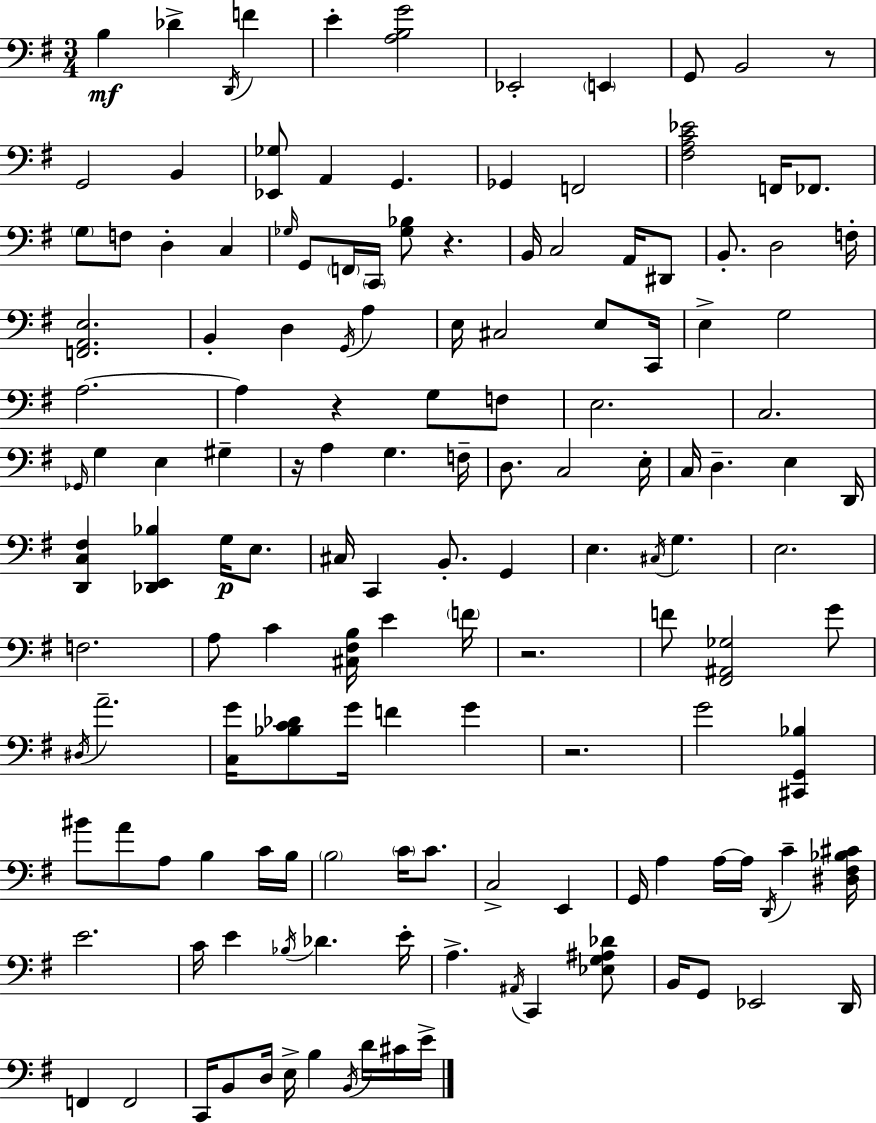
{
  \clef bass
  \numericTimeSignature
  \time 3/4
  \key e \minor
  b4\mf des'4-> \acciaccatura { d,16 } f'4 | e'4-. <a b g'>2 | ees,2-. \parenthesize e,4 | g,8 b,2 r8 | \break g,2 b,4 | <ees, ges>8 a,4 g,4. | ges,4 f,2 | <fis a c' ees'>2 f,16 fes,8. | \break \parenthesize g8 f8 d4-. c4 | \grace { ges16 } g,8 \parenthesize f,16 \parenthesize c,16 <ges bes>8 r4. | b,16 c2 a,16 dis,8 | b,8.-. d2 f16-. | \break <f, a, e>2. | b,4-. d4 \acciaccatura { g,16 } a4 | e16 cis2 e8 c,16 | e4-> g2 | \break a2.~ | a4 r4 g8 f8 | e2. | c2. | \break \grace { ges,16 } g4 e4 gis4-- | r16 a4 g4. f16-- | d8. c2 e16-. | c16 d4.-- e4 d,16 | \break <d, c fis>4 <des, e, bes>4 g16\p e8. | cis16 c,4 b,8.-. g,4 | e4. \acciaccatura { cis16 } g4. | e2. | \break f2. | a8 c'4 <cis fis b>16 e'4 \parenthesize f'16 | r2. | f'8 <fis, ais, ges>2 g'8 | \break \acciaccatura { dis16 } a'2.-- | <c g'>16 <bes c' des'>8 g'16 f'4 g'4 | r2. | g'2 <cis, g, bes>4 | \break bis'8 a'8 a8 b4 c'16 b16 | \parenthesize b2 \parenthesize c'16 c'8. | c2-> e,4 | g,16 a4 a16~ a16 \acciaccatura { d,16 } c'4-- <dis fis bes cis'>16 | \break e'2. | c'16 e'4 \acciaccatura { bes16 } des'4. e'16-. | a4.-> \acciaccatura { ais,16 } c,4 <ees g ais des'>8 | b,16 g,8 ees,2 d,16 | \break f,4 f,2 | c,16 b,8 d16 e16-> b4 \acciaccatura { b,16 } d'16 cis'16 e'16-> | \bar "|."
}